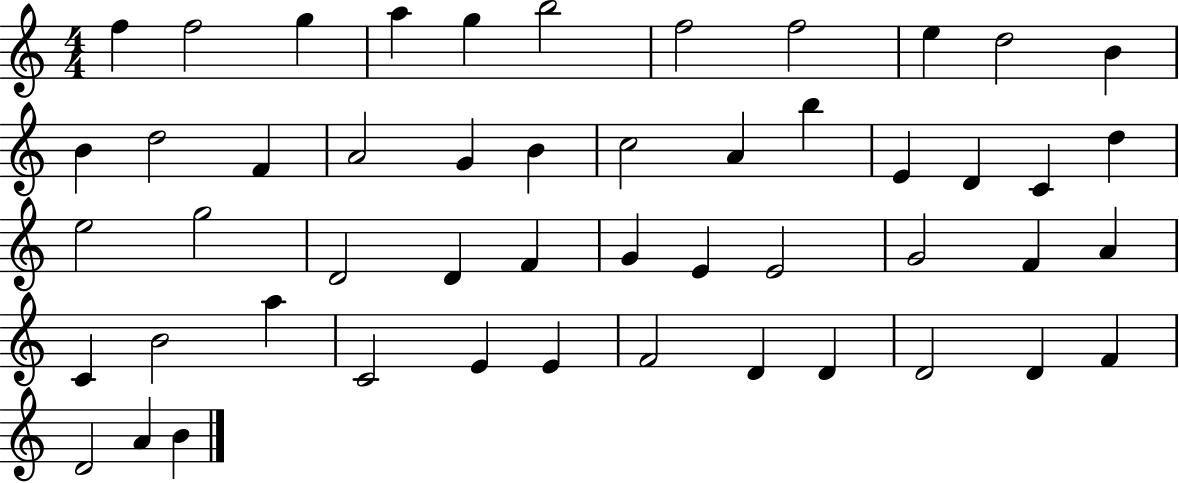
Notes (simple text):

F5/q F5/h G5/q A5/q G5/q B5/h F5/h F5/h E5/q D5/h B4/q B4/q D5/h F4/q A4/h G4/q B4/q C5/h A4/q B5/q E4/q D4/q C4/q D5/q E5/h G5/h D4/h D4/q F4/q G4/q E4/q E4/h G4/h F4/q A4/q C4/q B4/h A5/q C4/h E4/q E4/q F4/h D4/q D4/q D4/h D4/q F4/q D4/h A4/q B4/q